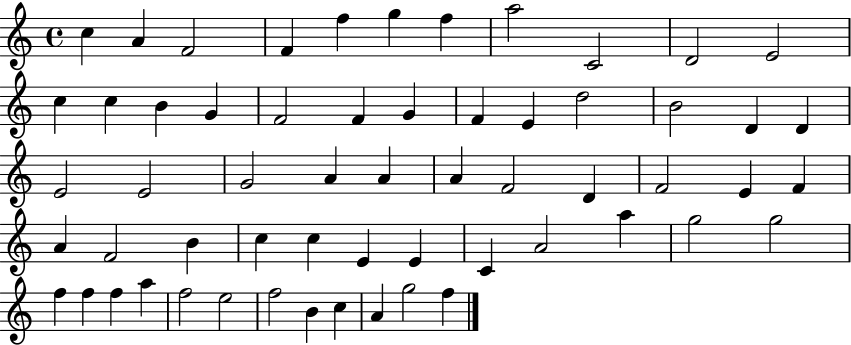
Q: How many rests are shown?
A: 0